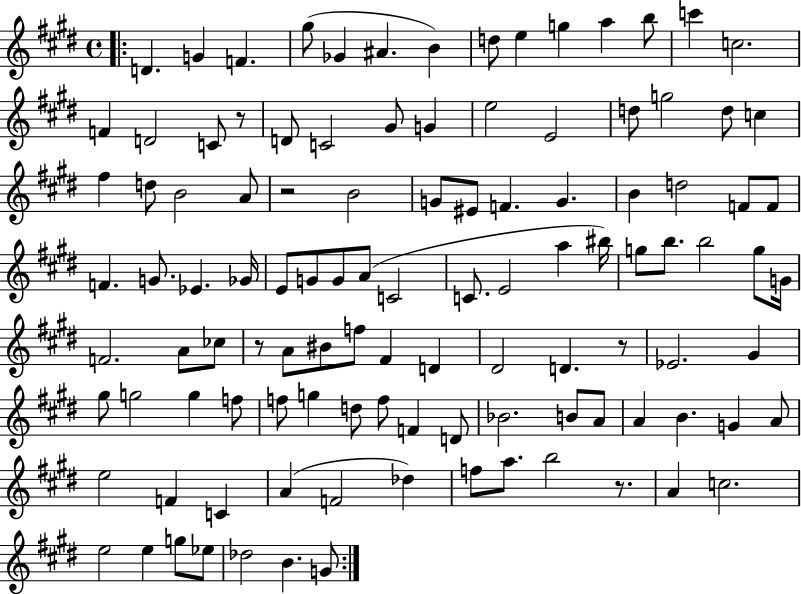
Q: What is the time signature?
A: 4/4